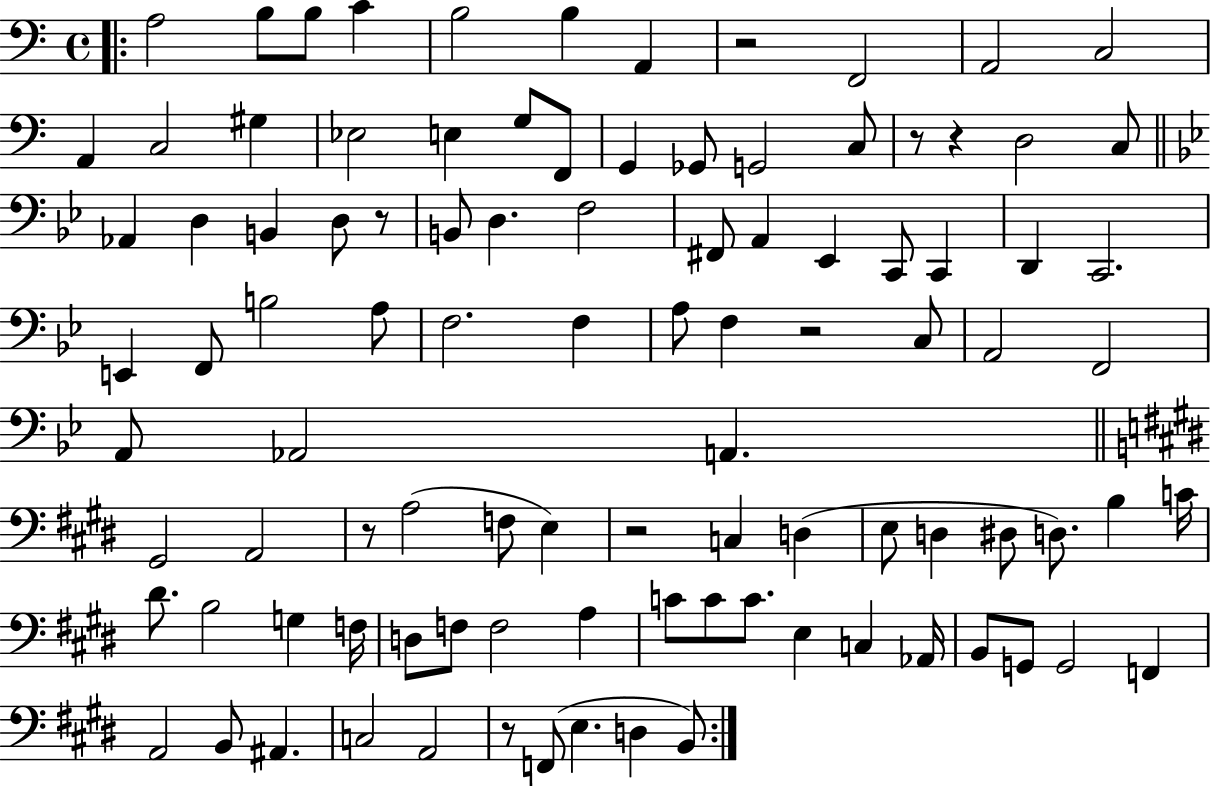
X:1
T:
M:C
L:1/8
K:C clef=bass
|: A,4 B, B, C2 | B,4 B,2 A,,2 | z4 F,,4 | A,,4 C,4 |
A,,2 C,4 ^G,2 | _E,4 =E,2 G, F,, | G,,2 _G,, =G,,4 C, | z z2 D,4 C, ||
K:Bb clef=bass
_A,,2 D,2 =B,,2 D, z | =B,, D,3 F,4 | ^F,, A,,2 E,,2 C,, C,,2 | D,,2 C,,6 |
=E,,2 F,, =B,4 A, | F,6 F,2 | A, F,2 z4 C, | A,,4 F,,4 |
A,, _A,,4 =A,,3 ||
K:E clef=bass
G,,4 A,,4 | z (A,4 =F, E,2) | z4 =C,2 (=D,2 | E, =D,2 ^D, =D,3/2) B,2 =C/2 |
D3/2 B,4 =G,2 =F,/2 | =D, =F, =F,4 A,2 | =C =C =C3/2 E,2 =C,2 _A,,/2 | B,, =G,, =G,,4 =F,,2 |
A,,4 B,, ^A,,3 | =C,4 A,,4 | z (=F,, E,3 =D,2 B,,) :|